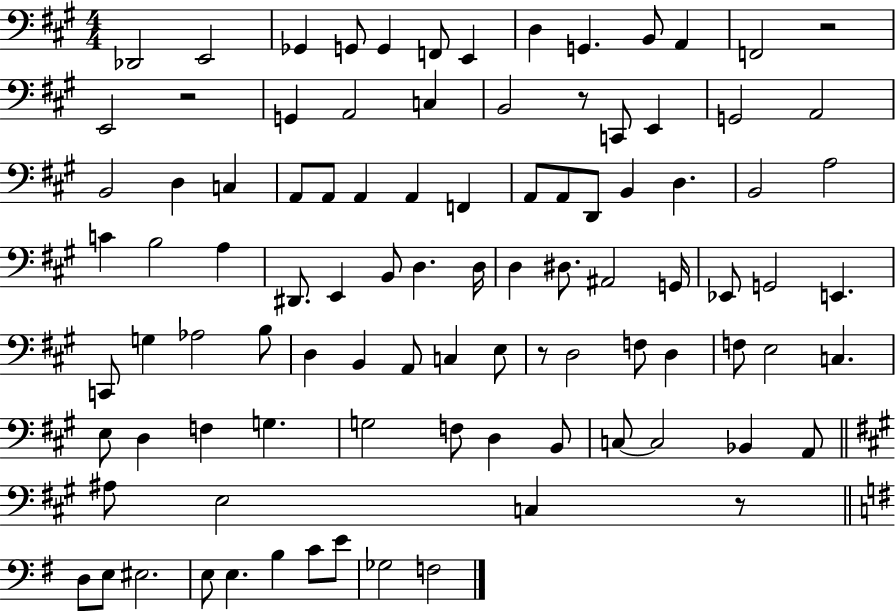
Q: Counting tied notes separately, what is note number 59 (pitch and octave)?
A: C3